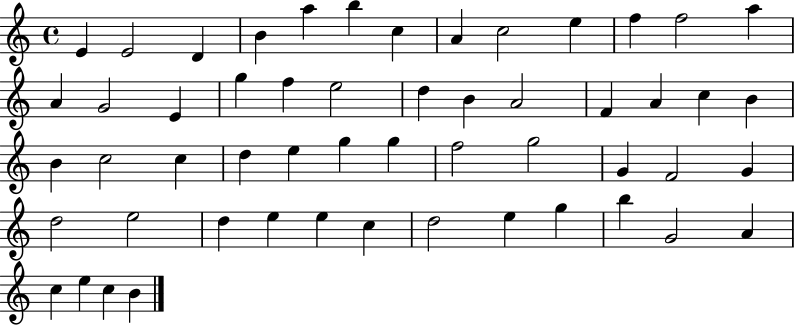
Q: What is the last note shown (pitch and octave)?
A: B4